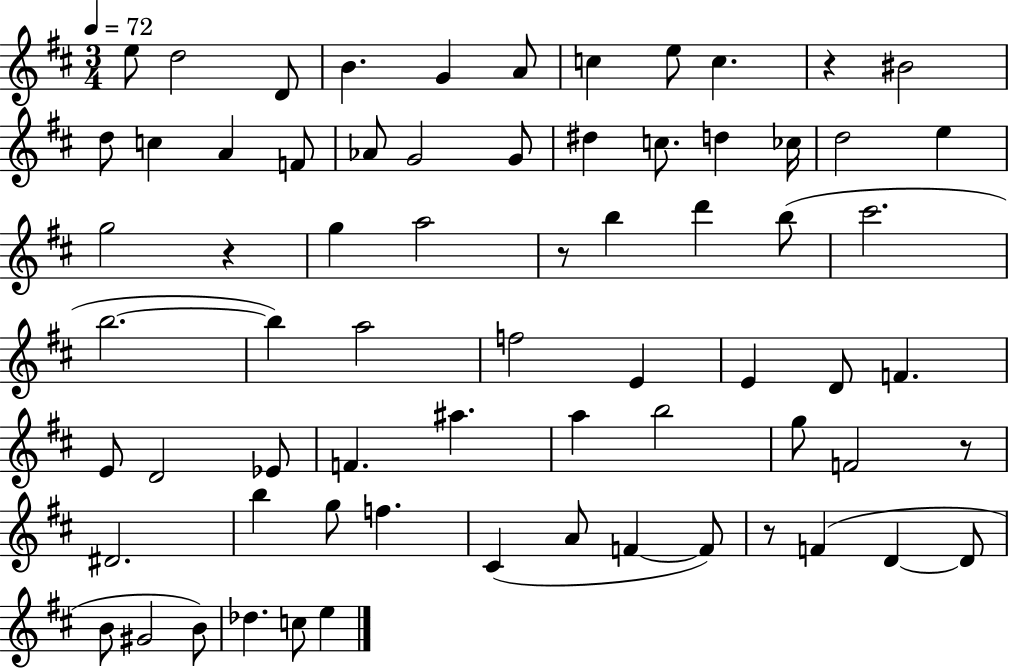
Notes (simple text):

E5/e D5/h D4/e B4/q. G4/q A4/e C5/q E5/e C5/q. R/q B#4/h D5/e C5/q A4/q F4/e Ab4/e G4/h G4/e D#5/q C5/e. D5/q Cb5/s D5/h E5/q G5/h R/q G5/q A5/h R/e B5/q D6/q B5/e C#6/h. B5/h. B5/q A5/h F5/h E4/q E4/q D4/e F4/q. E4/e D4/h Eb4/e F4/q. A#5/q. A5/q B5/h G5/e F4/h R/e D#4/h. B5/q G5/e F5/q. C#4/q A4/e F4/q F4/e R/e F4/q D4/q D4/e B4/e G#4/h B4/e Db5/q. C5/e E5/q